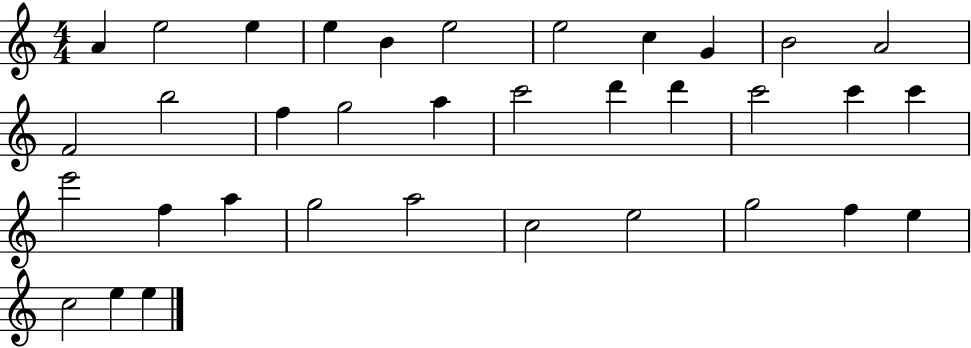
X:1
T:
M:4/4
L:1/8
K:C
A2 e4 e2 | e2 B2 e4 | e4 c2 G2 | B4 A4 |
F4 b4 | f2 g4 a2 | c'4 d'2 d'2 | c'4 c'2 c'2 |
e'4 f2 a2 | g4 a4 | c4 e4 | g4 f2 e2 |
c4 e2 e2 |]